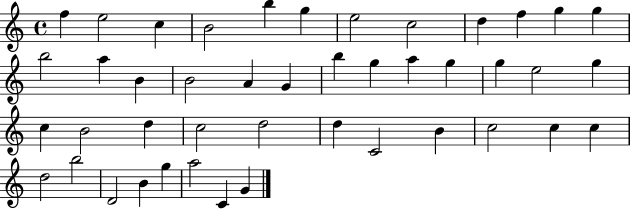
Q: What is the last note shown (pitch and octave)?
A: G4